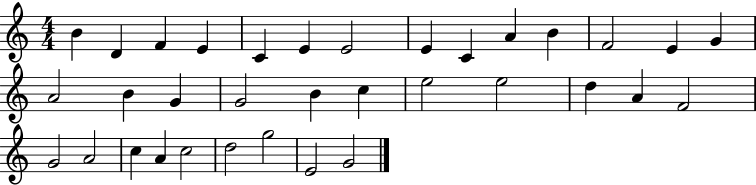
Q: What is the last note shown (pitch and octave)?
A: G4